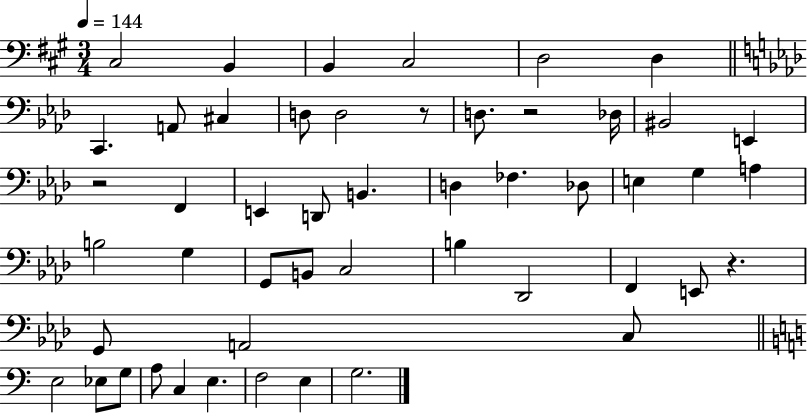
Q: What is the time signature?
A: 3/4